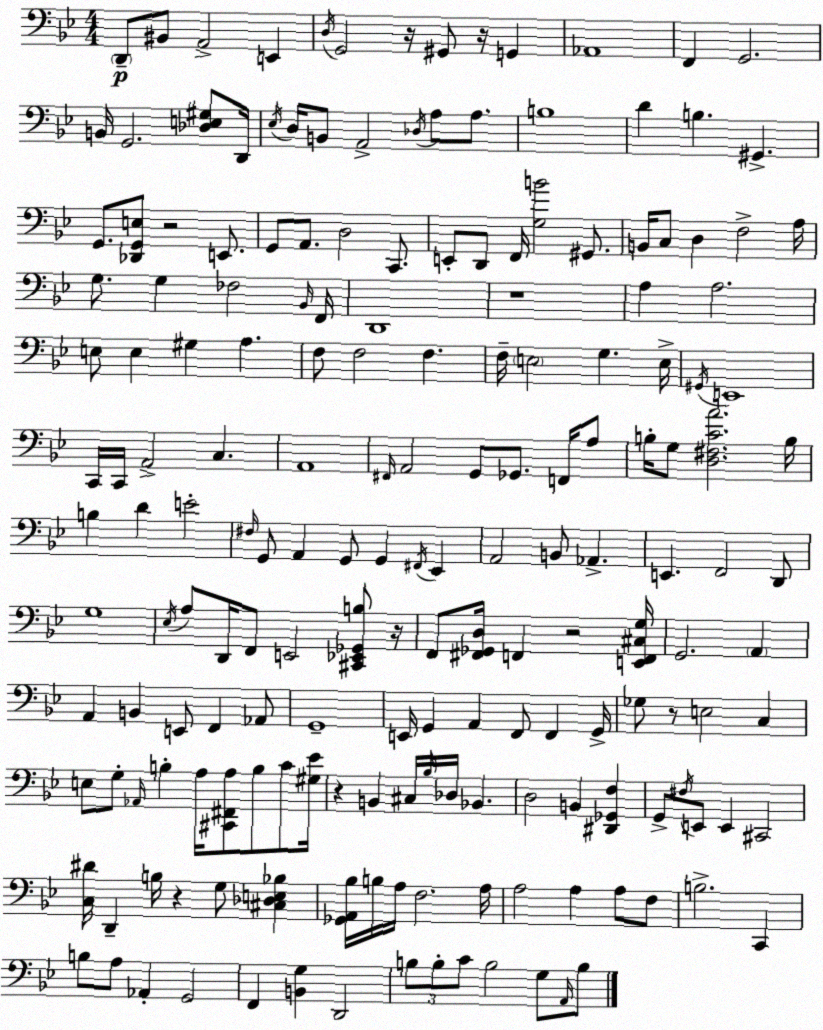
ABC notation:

X:1
T:
M:4/4
L:1/8
K:Bb clef=bass
!p!!tenuto!D,, ^B,, !accent!A,,4 =E,,2 | {/D,/2} G,,4 z/2 ^G,, z/2 =G,,2 | _A,,8 | F,,2 G,,6 |
=B,,/2 G,,6 [_D,=E,^G,] =D,,/2 | {/E,/2} D,/2 =B,, !accent!A,,4 {/_D,/2} A, A,3/2 | =B,8 | D2 =B,3 !accent!^G,,3 |
G,,3/2 [_D,,G,,=E,] z4 =E,,3/2 | G,, A,,3/2 D,4 C,,3/2 | .=E,, D,, F,,/2 [G,=B]4 ^G,,3/2 | =B,,/2 C, D,2 !accent!F,4 A,/2 |
G,3/2 G,2 _F,4 {B,,/2} =F,,/2 | D,,8 | z8 | A,2 A,6 |
=E, =E,2 ^G,2 A,3 | F, F,4 F,3 | !tenuto!F,/2 =E,4 G,3 !accent!=E,/2 | {/^G,,/2} =E,,8 |
C,,/2 C,,/2 !accent!A,,4 C,3 | A,,8 | {^F,,/2} A,,4 G,, _G,,3/2 =F,,/2 A, | .=B,/2 G, [D,^F,CA]6 =B,/2 |
=B,2 D2 .=E4 | {^F,/2} G,, A,,2 G,, G,,2 {/^F,,/2} E,,2 | A,,4 =B,, !accent!_A,,3 | =E,,3 F,,4 D,, |
G,8 | {/E,/2} A, D,,/2 F,, =E,,4 [^C,,_E,,_G,,=B,] z/2 | F,, [^F,,_G,,D,]/2 =F,,2 z4 [=E,,=F,,^C,=G,]/2 | G,,6 A,,2 |
A,,2 =B,,2 =E,, F,,2 _A,, | !tenuto!G,,8 | =E,,/2 G,,2 A,,2 F,, F,,2 !accent!G,,/2 | _G, z =E,4 C,2 |
=E, .G, {_A,,/2} .=B,2 =A,/2 [^C,,^F,,=A,] =B, =C [^G,_E]/2 | z2 =B,,2 ^C,/2 {_B,/2} _D,/2 _B,,3 | D,4 =B,,2 [^D,,_G,,F,]2 | !accent!G,, {/^F,/2} =E,, =E,,2 ^C,,4 |
[C,^D]/2 !tenuto!=D,,2 =B,/2 z2 G, [^C,_D,=E,_B,]2 | [_G,,A,,B,]/2 =B,/2 A,/2 F,6 A,/2 | A,4 A,2 A, F, | !accent!=B,6 C,,2 |
=B, A, ._A,,2 G,,4 | F,,2 [=B,,G,]2 D,,4 | (3=B, .=B, C =B,4 G, {A,,/2} =B, |]